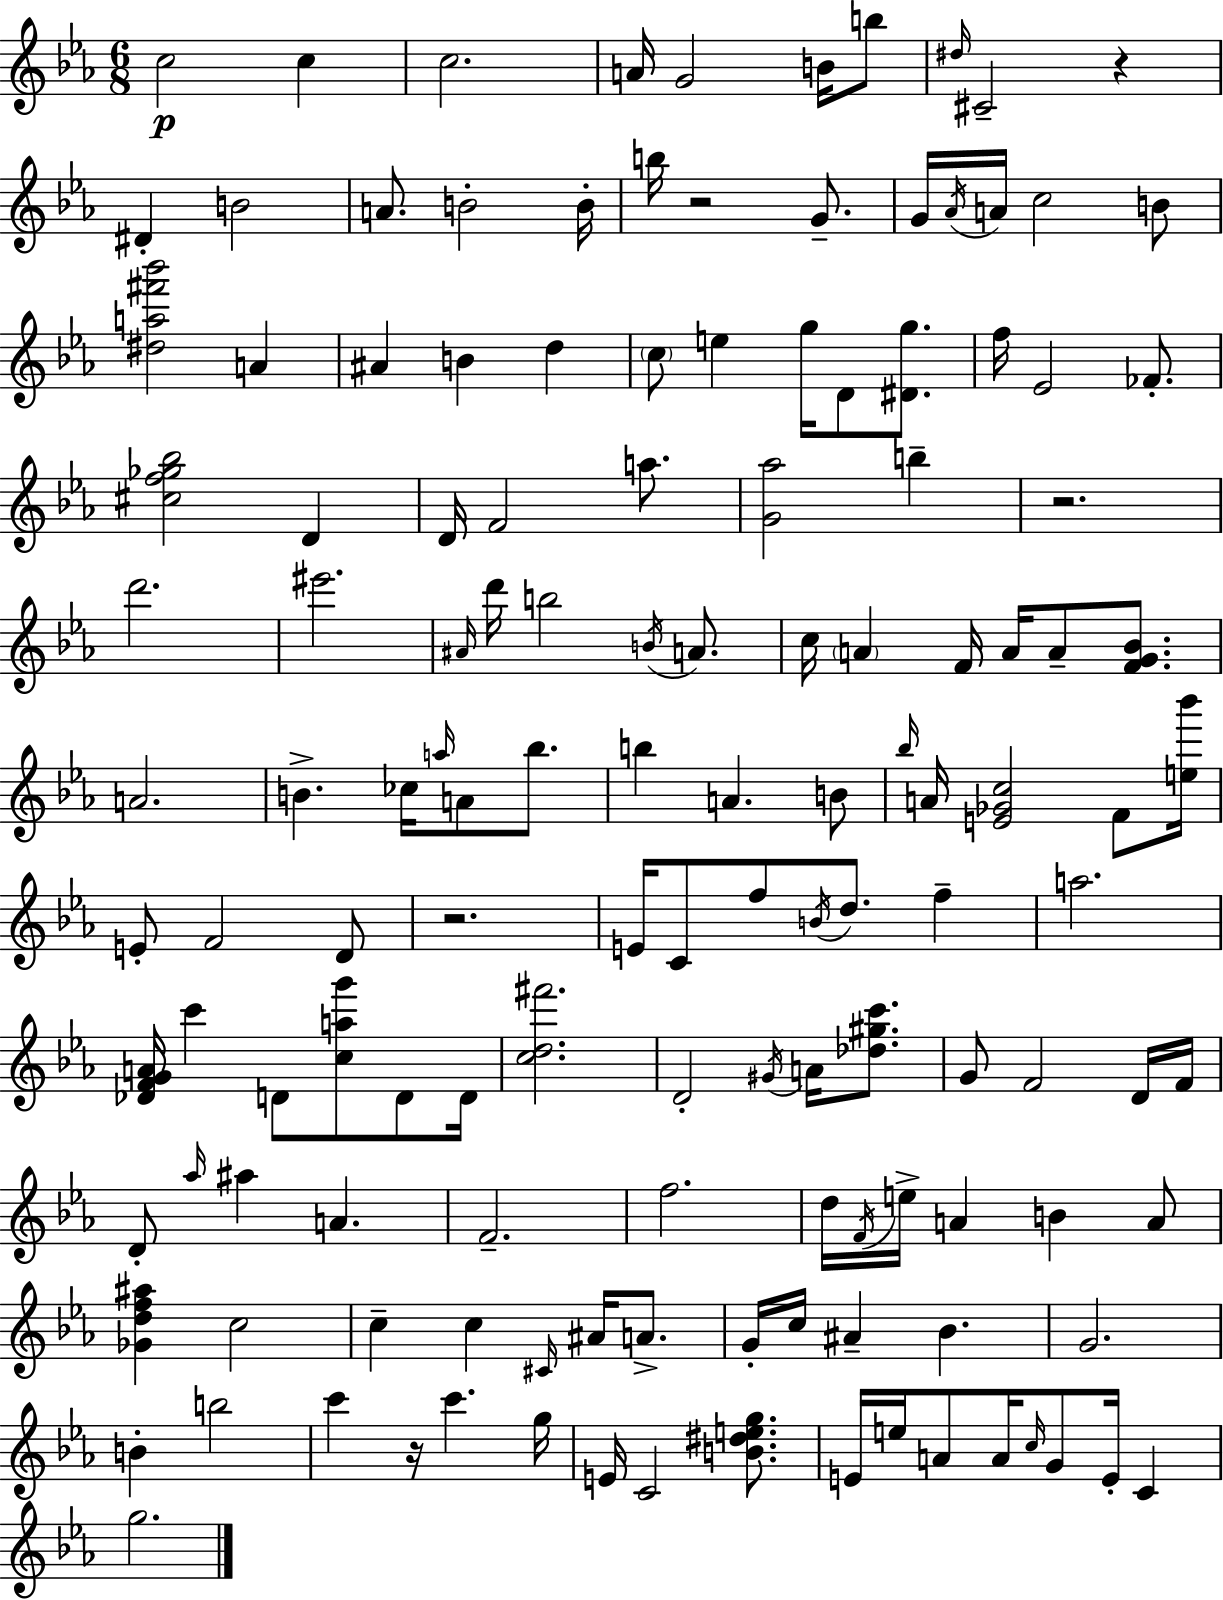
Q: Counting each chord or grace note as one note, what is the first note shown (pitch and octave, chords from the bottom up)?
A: C5